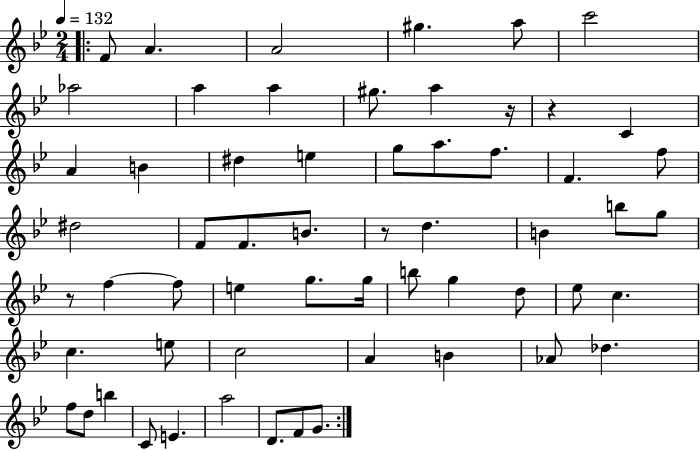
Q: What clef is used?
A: treble